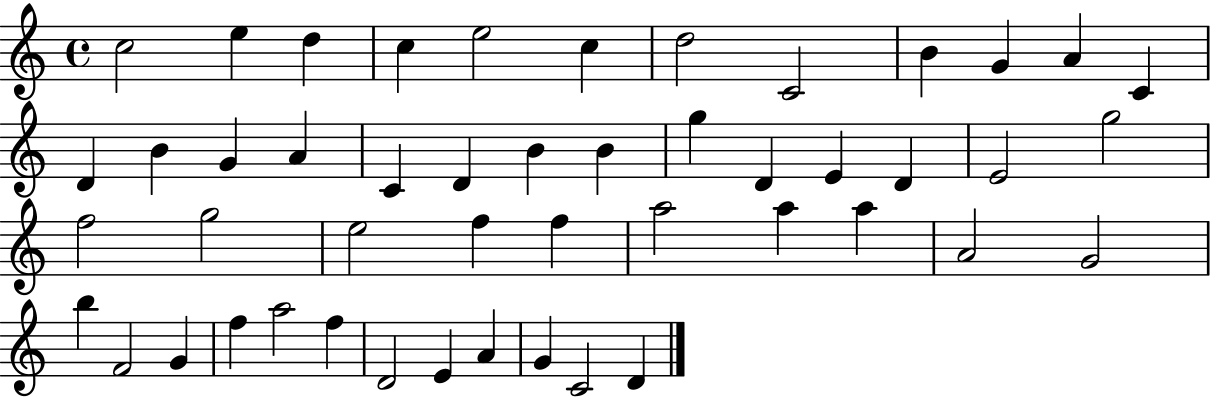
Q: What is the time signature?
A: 4/4